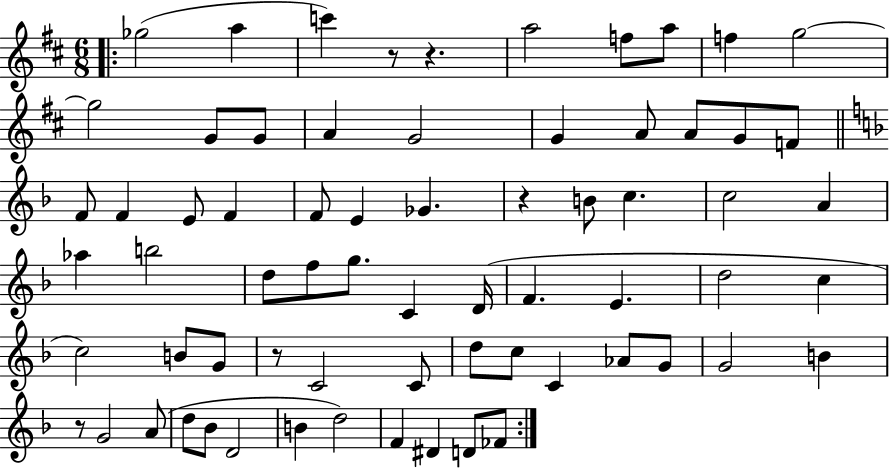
X:1
T:
M:6/8
L:1/8
K:D
|: (_g4 a2 | =c'2) z z3 | a4 =f a | =f2 g4- |
g4 G G | A2 G4 | G2 A A G =F ||
K:Dm
F F2 E F2 | F E2 _G3 | z2 =B c3 | c4 A2 |
_a2 =b4 | d f g3/2 C2 (D/2 | F3 E3 | d4 c2 |
c4) =B G | z C4 C | d c C2 _A G | G4 =B2 |
z G4 (A | d B D4 | =B2 d4) | F2 ^D2 =D _F :|